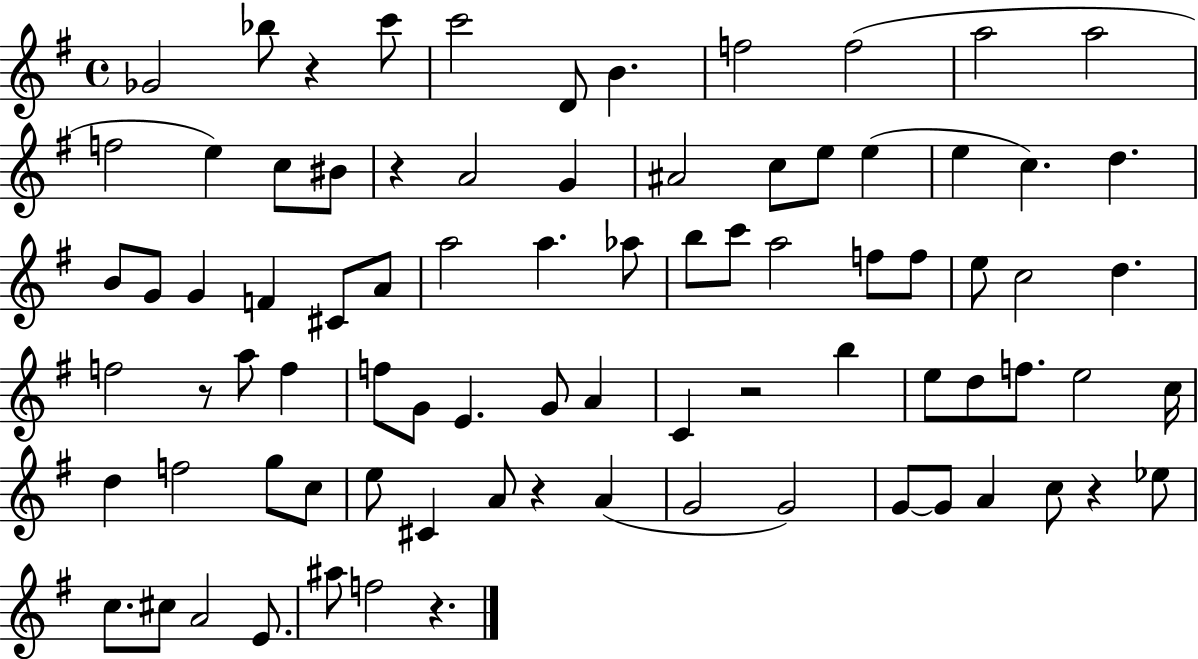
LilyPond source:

{
  \clef treble
  \time 4/4
  \defaultTimeSignature
  \key g \major
  ges'2 bes''8 r4 c'''8 | c'''2 d'8 b'4. | f''2 f''2( | a''2 a''2 | \break f''2 e''4) c''8 bis'8 | r4 a'2 g'4 | ais'2 c''8 e''8 e''4( | e''4 c''4.) d''4. | \break b'8 g'8 g'4 f'4 cis'8 a'8 | a''2 a''4. aes''8 | b''8 c'''8 a''2 f''8 f''8 | e''8 c''2 d''4. | \break f''2 r8 a''8 f''4 | f''8 g'8 e'4. g'8 a'4 | c'4 r2 b''4 | e''8 d''8 f''8. e''2 c''16 | \break d''4 f''2 g''8 c''8 | e''8 cis'4 a'8 r4 a'4( | g'2 g'2) | g'8~ g'8 a'4 c''8 r4 ees''8 | \break c''8. cis''8 a'2 e'8. | ais''8 f''2 r4. | \bar "|."
}